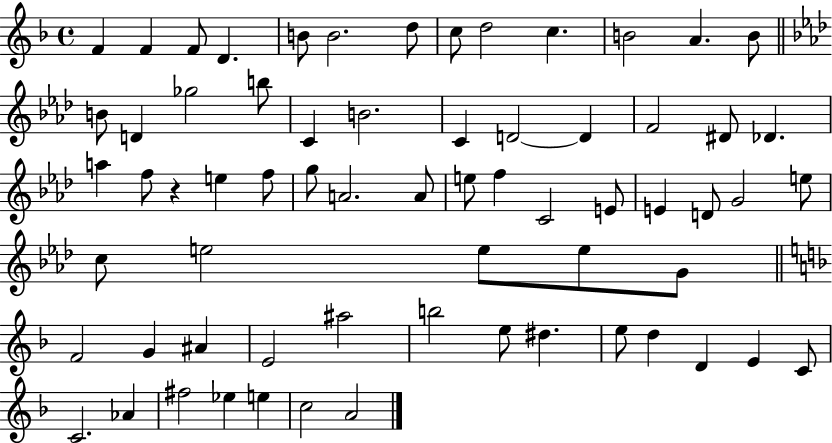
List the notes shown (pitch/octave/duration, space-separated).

F4/q F4/q F4/e D4/q. B4/e B4/h. D5/e C5/e D5/h C5/q. B4/h A4/q. B4/e B4/e D4/q Gb5/h B5/e C4/q B4/h. C4/q D4/h D4/q F4/h D#4/e Db4/q. A5/q F5/e R/q E5/q F5/e G5/e A4/h. A4/e E5/e F5/q C4/h E4/e E4/q D4/e G4/h E5/e C5/e E5/h E5/e E5/e G4/e F4/h G4/q A#4/q E4/h A#5/h B5/h E5/e D#5/q. E5/e D5/q D4/q E4/q C4/e C4/h. Ab4/q F#5/h Eb5/q E5/q C5/h A4/h